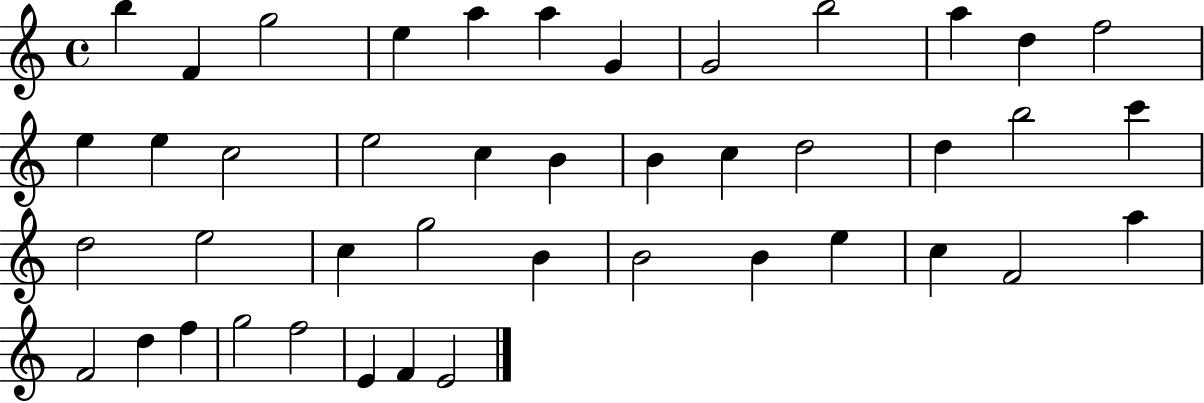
B5/q F4/q G5/h E5/q A5/q A5/q G4/q G4/h B5/h A5/q D5/q F5/h E5/q E5/q C5/h E5/h C5/q B4/q B4/q C5/q D5/h D5/q B5/h C6/q D5/h E5/h C5/q G5/h B4/q B4/h B4/q E5/q C5/q F4/h A5/q F4/h D5/q F5/q G5/h F5/h E4/q F4/q E4/h